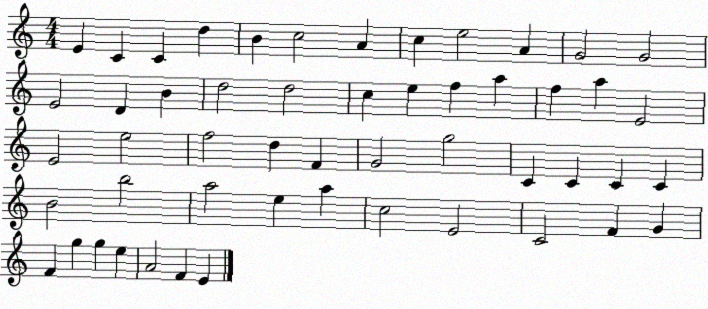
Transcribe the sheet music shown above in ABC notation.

X:1
T:
M:4/4
L:1/8
K:C
E2 C2 C2 d2 | B2 c4 A2 | c2 e4 A2 | G4 G4 |
E4 D2 B2 | d4 d4 | c2 e2 f2 a2 | f2 a2 E4 |
E4 e4 | f4 d2 F2 | G4 g4 | C2 C2 C2 C2 |
B4 b4 | a4 e2 a2 | c4 E4 | C4 F2 G2 |
F2 g2 g2 e2 | A4 F2 E2 |]